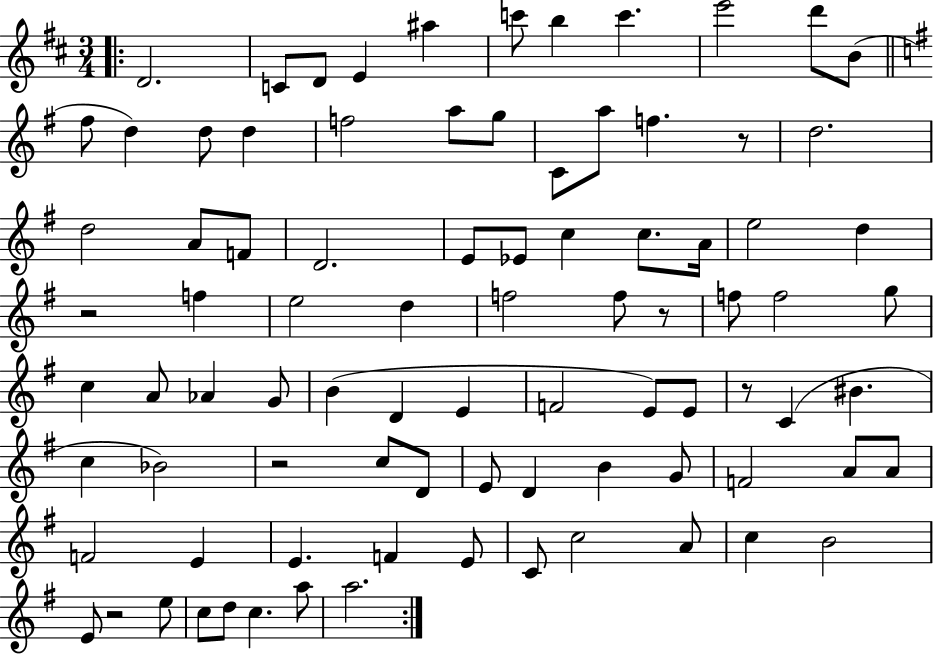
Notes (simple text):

D4/h. C4/e D4/e E4/q A#5/q C6/e B5/q C6/q. E6/h D6/e B4/e F#5/e D5/q D5/e D5/q F5/h A5/e G5/e C4/e A5/e F5/q. R/e D5/h. D5/h A4/e F4/e D4/h. E4/e Eb4/e C5/q C5/e. A4/s E5/h D5/q R/h F5/q E5/h D5/q F5/h F5/e R/e F5/e F5/h G5/e C5/q A4/e Ab4/q G4/e B4/q D4/q E4/q F4/h E4/e E4/e R/e C4/q B#4/q. C5/q Bb4/h R/h C5/e D4/e E4/e D4/q B4/q G4/e F4/h A4/e A4/e F4/h E4/q E4/q. F4/q E4/e C4/e C5/h A4/e C5/q B4/h E4/e R/h E5/e C5/e D5/e C5/q. A5/e A5/h.